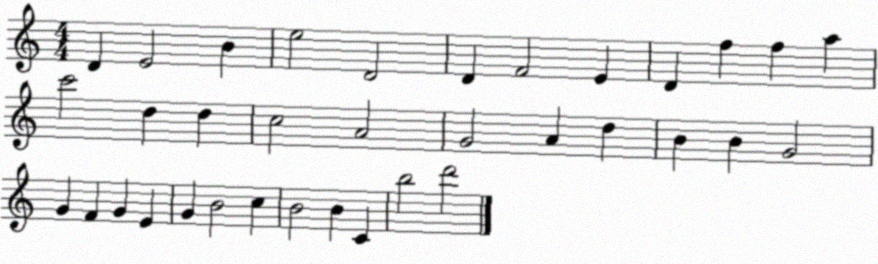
X:1
T:
M:4/4
L:1/8
K:C
D2 E4 B2 | e4 D4 | D2 F4 E2 | D2 f2 f2 a2 |
c'4 d2 d2 | c4 A4 | G4 A2 d2 | B2 B2 G4 |
G2 F2 G2 E2 | G2 B4 c2 | B4 B2 C2 | b4 d'4 |]